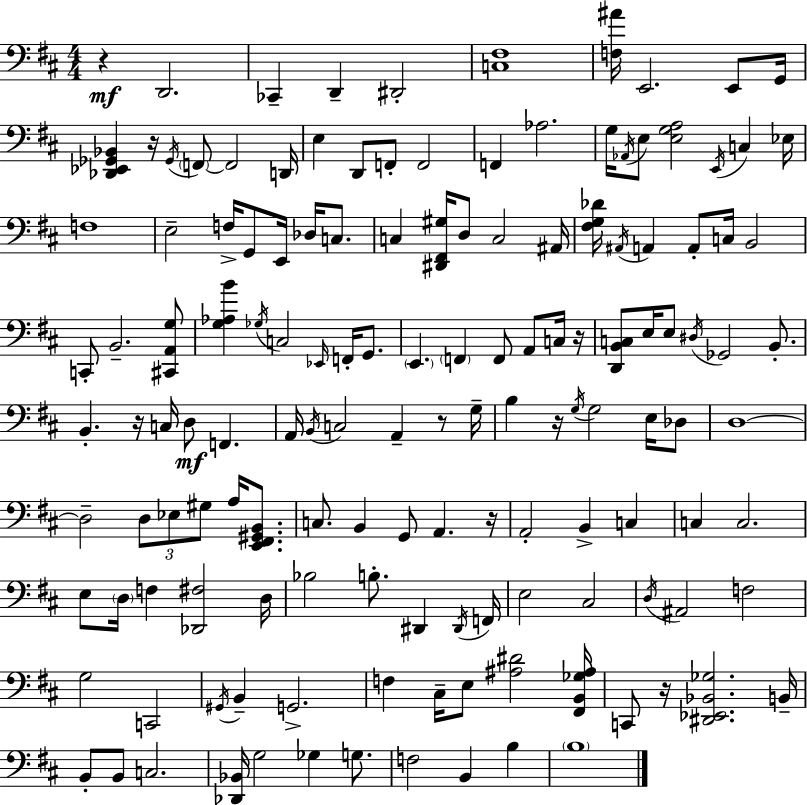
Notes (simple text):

R/q D2/h. Cb2/q D2/q D#2/h [C3,F#3]/w [F3,A#4]/s E2/h. E2/e G2/s [Db2,Eb2,Gb2,Bb2]/q R/s {Gb2/s} F2/e F2/h D2/s E3/q D2/e F2/e F2/h F2/q Ab3/h. G3/s {Ab2/s} E3/e [E3,G3,A3]/h {E2/s} C3/q Eb3/s F3/w E3/h F3/s G2/e E2/s Db3/s C3/e. C3/q [D#2,F#2,G#3]/s D3/e C3/h A#2/s [F#3,G3,Db4]/s {A#2/s} A2/q A2/e C3/s B2/h C2/e B2/h. [C#2,A2,G3]/e [G3,Ab3,B4]/q {Gb3/s} C3/h {Eb2/s} F2/s G2/e. E2/q. F2/q F2/e A2/e C3/s R/s [D2,B2,C3]/e E3/s E3/e {D#3/s} Gb2/h B2/e. B2/q. R/s C3/s D3/e F2/q. A2/s {B2/s} C3/h A2/q R/e G3/s B3/q R/s {G3/s} G3/h E3/s Db3/e D3/w D3/h 3(D3/e Eb3/e G#3/e) A3/s [E2,F#2,G#2,B2]/e. C3/e. B2/q G2/e A2/q. R/s A2/h B2/q C3/q C3/q C3/h. E3/e D3/s F3/q [Db2,F#3]/h D3/s Bb3/h B3/e. D#2/q {D#2/s} F2/s E3/h C#3/h {D3/s} A#2/h F3/h G3/h C2/h {G#2/s} B2/q G2/h. F3/q C#3/s E3/e [A#3,D#4]/h [F#2,B2,Gb3,A#3]/s C2/e R/s [D#2,Eb2,Bb2,Gb3]/h. B2/s B2/e B2/e C3/h. [Db2,Bb2]/s G3/h Gb3/q G3/e. F3/h B2/q B3/q B3/w